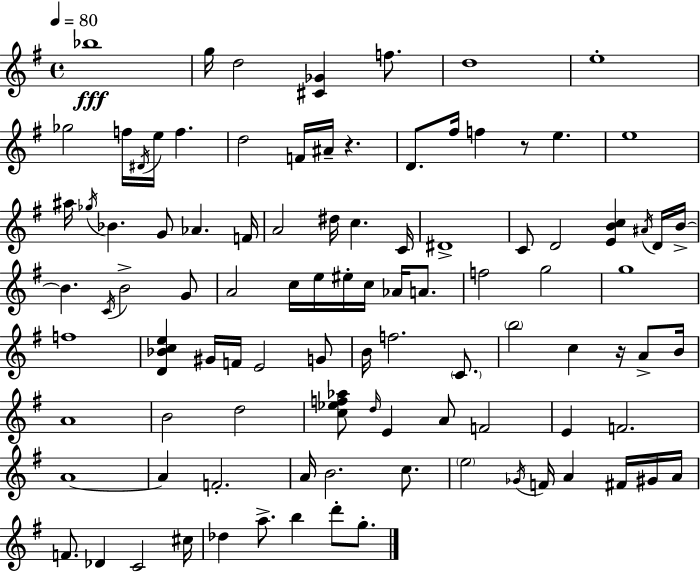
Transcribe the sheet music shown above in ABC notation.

X:1
T:
M:C
L:1/8
Q:1/4=80
K:Em
!fff!_b8 | g/2 d4 [^C_G]2 =f3/2 | d8 | .e8 |
_g4 =f/2 {/^D/2} e/2 =f3 | d4 =F/2 !tenuto!^A/2 z3 | D3/2 f/2 =f2 z e3 | e8 |
^a/2 {/_g/2} _B3 =G _A3 =F/2 | A4 ^d/2 c3 C/2 | !accent!^D8 | C D4 [EBc]2 {/^A/2} D/2 !accent!B/2- |
B3 {/C/2} !accent!B4 G | A4 c/2 e/2 .^e/2 c/2 _A/2 =A3/2 | =f4 g4 | g8 |
=f8 | [D_Bce]2 ^G/2 =F/2 E4 =G | B/2 =f6 C3/2 | b4 c2 z/2 !accent!A B/2 |
A8 | B4 d4 | [c_e=f_a] {d/2} =E2 =A =F4 | E2 =F6 |
A8- | A2 .=F6 | A/2 B6 c3/2 | e4 {/_G/2} =F/2 A2 ^F/2 ^G/2 A/2 |
=F3/2 _D2 C4 ^c/2 | _d2 !accent!a3/2 b2 .=d' .g3/2 |]